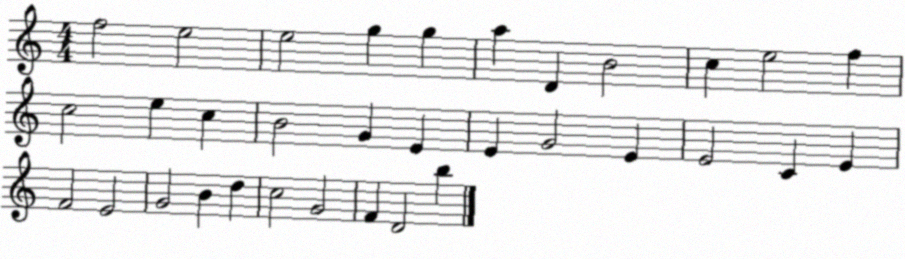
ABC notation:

X:1
T:
M:4/4
L:1/8
K:C
f4 e4 | e4 g2 g2 | a2 D2 B4 | c2 e4 f2 |
c4 e2 c2 | B4 G2 E2 | E2 G4 E2 | E4 C2 E2 |
F4 E4 | G4 B2 d2 | c4 G4 | F2 D4 b2 |]